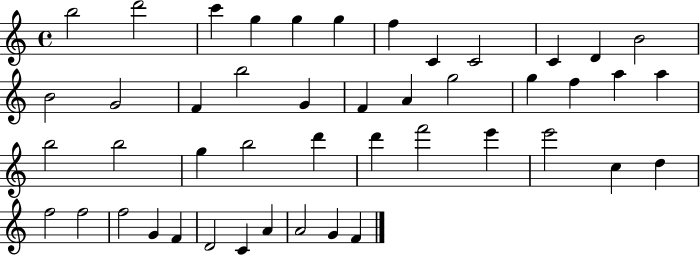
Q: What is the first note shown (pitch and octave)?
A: B5